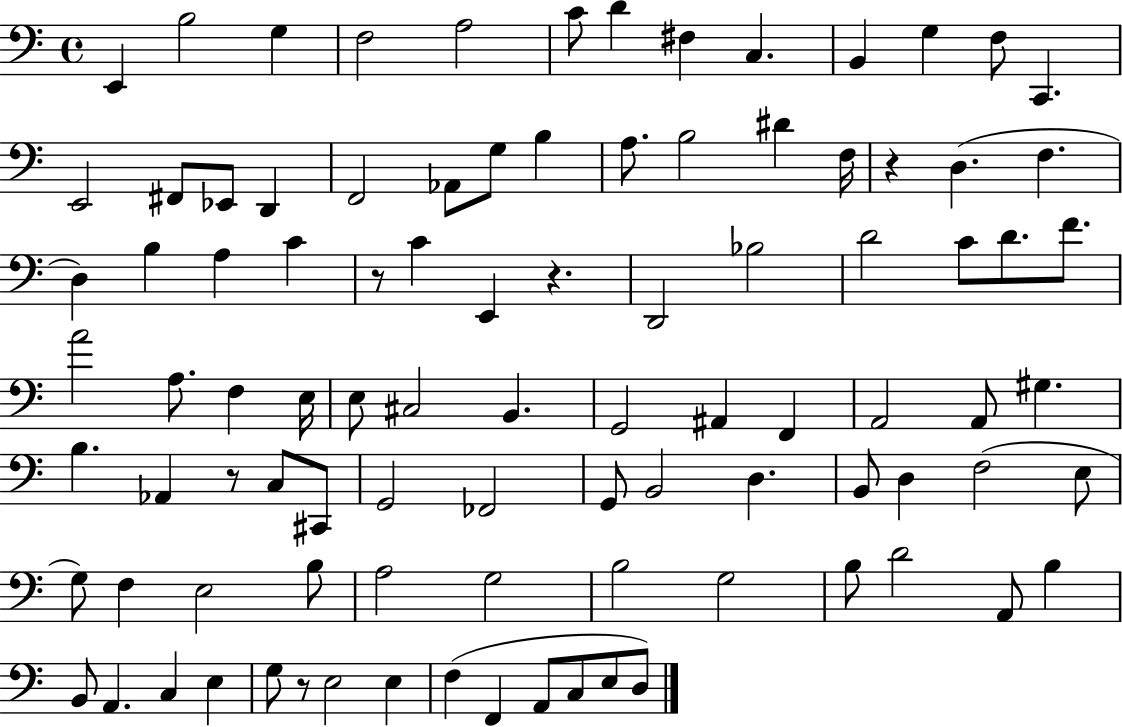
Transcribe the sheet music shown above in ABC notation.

X:1
T:
M:C
L:1/8
K:C clef=bass
E,,2 B,4 G,2 | F,4 A,4 | C D2 ^F,2 C,3 | B,,2 G,2 F, C,,3 |
E,,4 ^F,, _E,, D,,2 | F,,4 _A,, G, B,2 | A,3/2 B,4 ^D2 F,/2 | z2 (D,3 F,3 |
D,2) B,2 A,2 C2 | z C2 E,,2 z3 | D,,4 _B,4 | D4 C D3/2 F3/2 |
A4 A,3/2 F,2 E,/2 | E, ^C,4 B,,3 | G,,4 ^A,,2 F,,2 | A,,4 A,, ^G,3 |
B,3 _A,,2 z C, ^C,, | G,,4 _F,,4 | G,, B,,4 D,3 | B,, D,2 (F,4 E, |
G,) F,2 E,4 B, | A,4 G,4 | B,4 G,4 | B, D4 A,, B,2 |
B,, A,,3 C,2 E,2 | G, z E,4 E,2 | (F,2 F,,2 A,, C, E, D,) |]